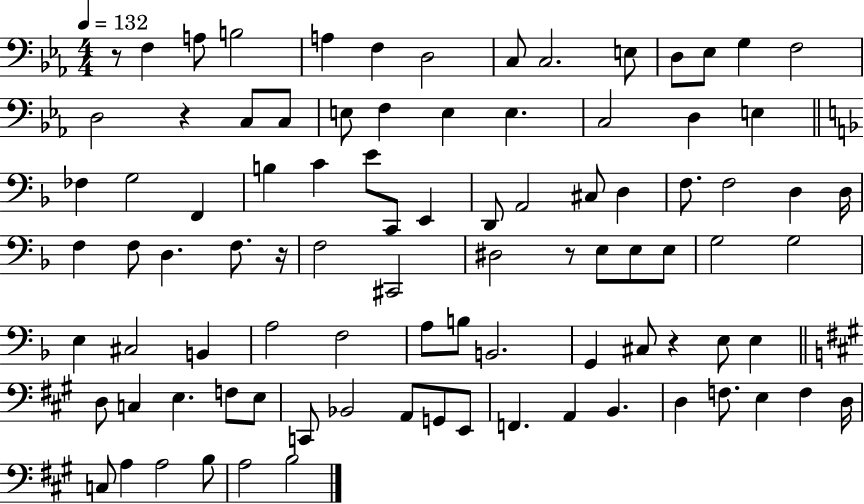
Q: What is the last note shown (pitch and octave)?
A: B3